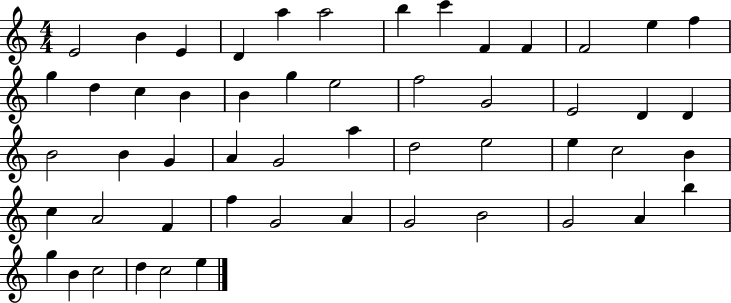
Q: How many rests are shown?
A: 0